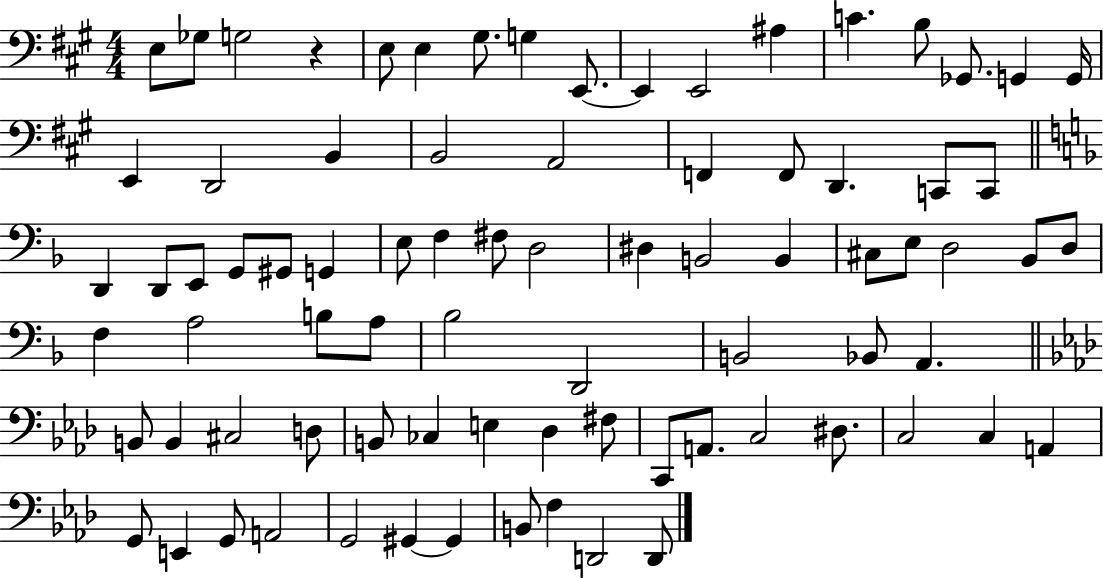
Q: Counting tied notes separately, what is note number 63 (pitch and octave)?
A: C2